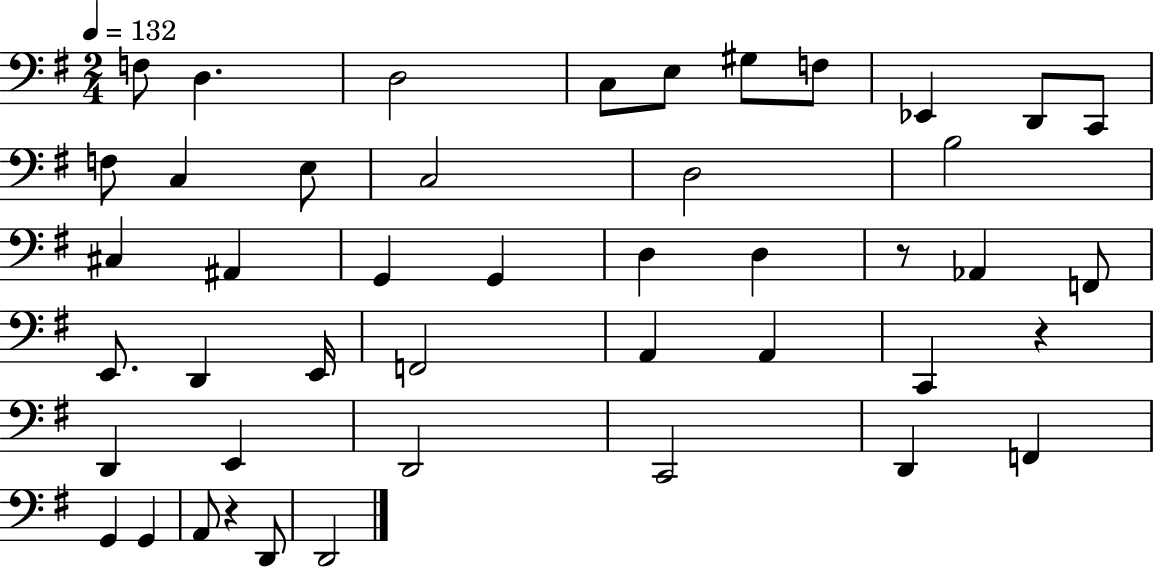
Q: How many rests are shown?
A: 3